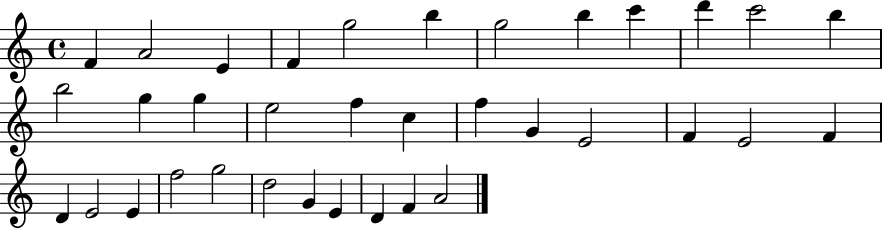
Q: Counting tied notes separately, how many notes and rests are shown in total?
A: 35